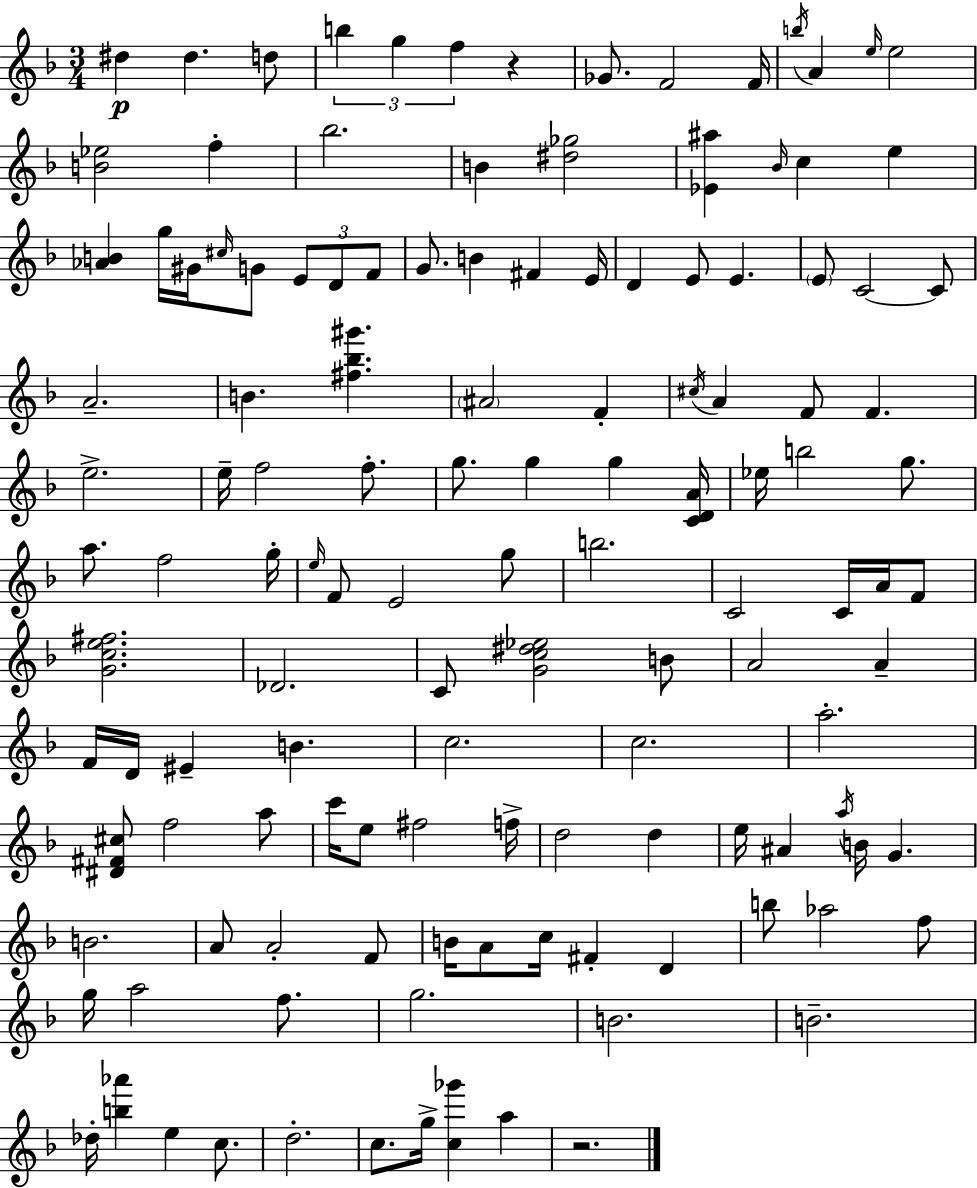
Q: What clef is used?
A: treble